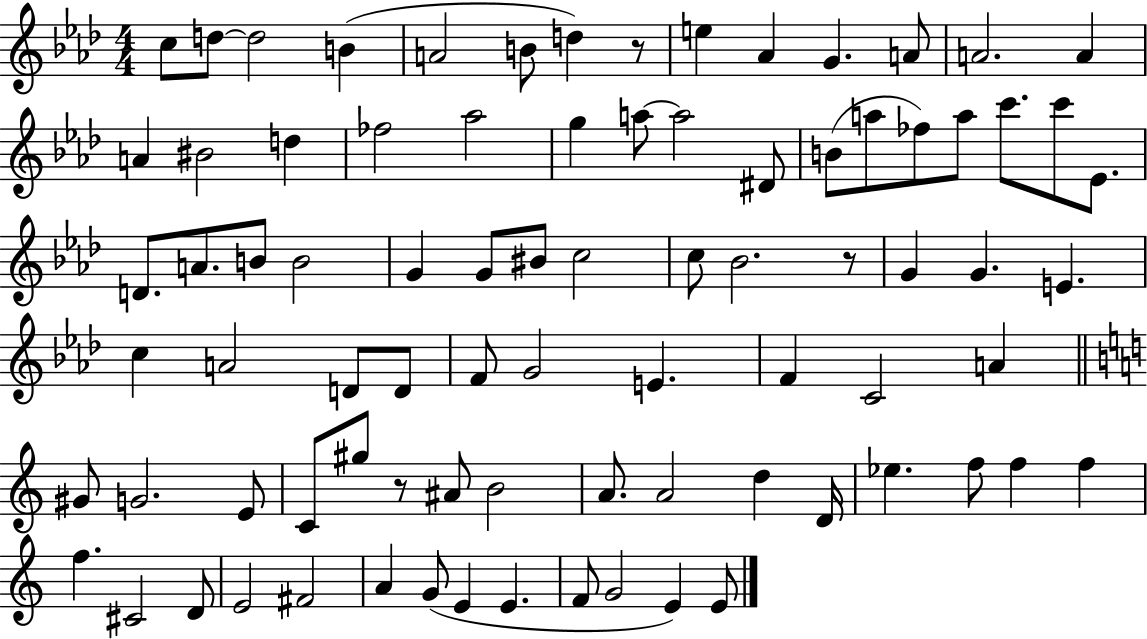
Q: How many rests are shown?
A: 3